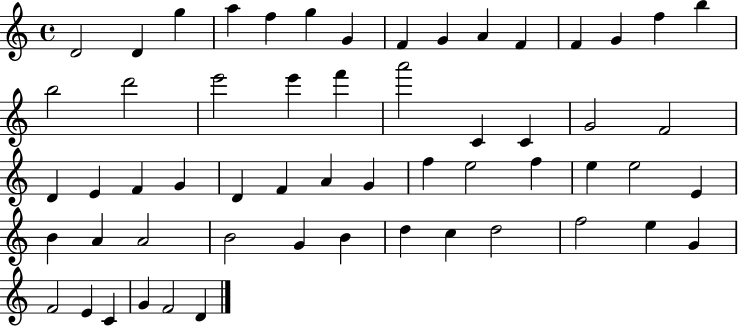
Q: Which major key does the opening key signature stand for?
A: C major